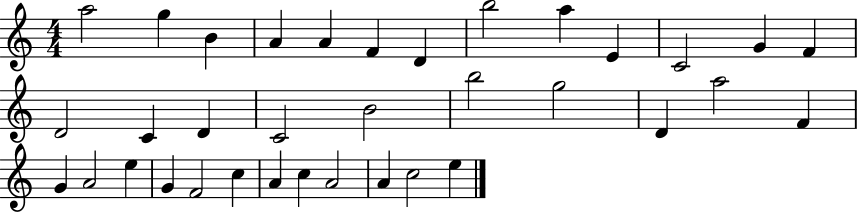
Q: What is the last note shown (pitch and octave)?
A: E5